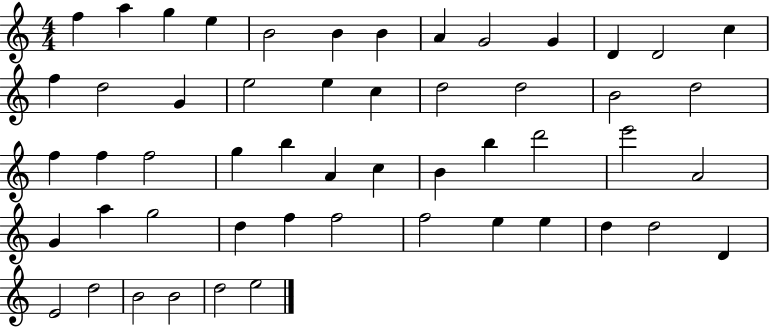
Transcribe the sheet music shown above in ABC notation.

X:1
T:
M:4/4
L:1/8
K:C
f2 a2 g2 e2 | B4 B2 B2 | A2 G4 G2 | D2 D4 c2 |
f2 d4 G2 | e4 e2 c2 | d4 d4 | B4 d4 |
f2 f2 f4 | g2 b2 A2 c2 | B2 b2 d'4 | e'4 A4 |
G2 a2 g4 | d2 f2 f4 | f4 e2 e2 | d2 d4 D2 |
E4 d4 | B4 B4 | d4 e4 |]